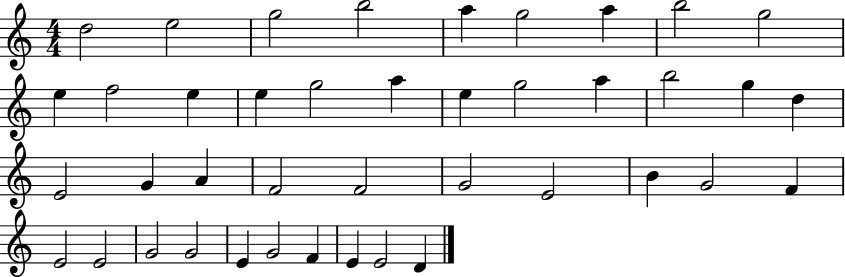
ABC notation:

X:1
T:
M:4/4
L:1/8
K:C
d4 e4 | g4 b4 | a2 g4 a2 | b4 g4 |
e2 f4 e2 | e2 g4 a2 | e2 g4 a2 | b4 g2 d2 |
E4 G2 A2 | F4 F4 | G4 E4 | B2 G4 F2 |
E4 E4 | G4 G4 | E2 G4 F2 | E2 E4 D2 |]